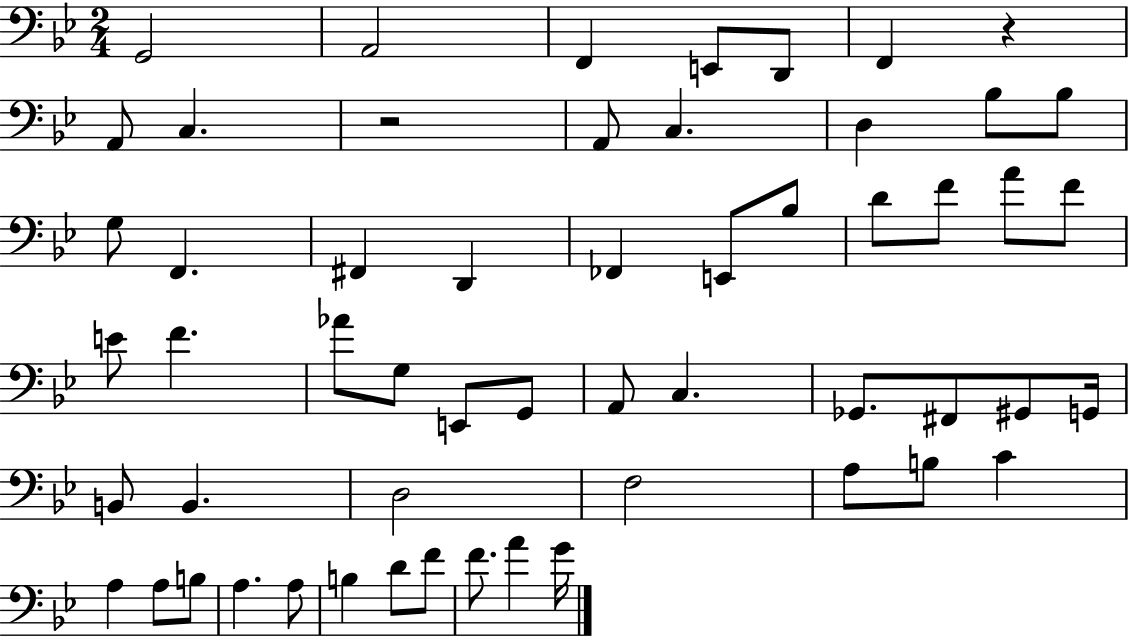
{
  \clef bass
  \numericTimeSignature
  \time 2/4
  \key bes \major
  g,2 | a,2 | f,4 e,8 d,8 | f,4 r4 | \break a,8 c4. | r2 | a,8 c4. | d4 bes8 bes8 | \break g8 f,4. | fis,4 d,4 | fes,4 e,8 bes8 | d'8 f'8 a'8 f'8 | \break e'8 f'4. | aes'8 g8 e,8 g,8 | a,8 c4. | ges,8. fis,8 gis,8 g,16 | \break b,8 b,4. | d2 | f2 | a8 b8 c'4 | \break a4 a8 b8 | a4. a8 | b4 d'8 f'8 | f'8. a'4 g'16 | \break \bar "|."
}